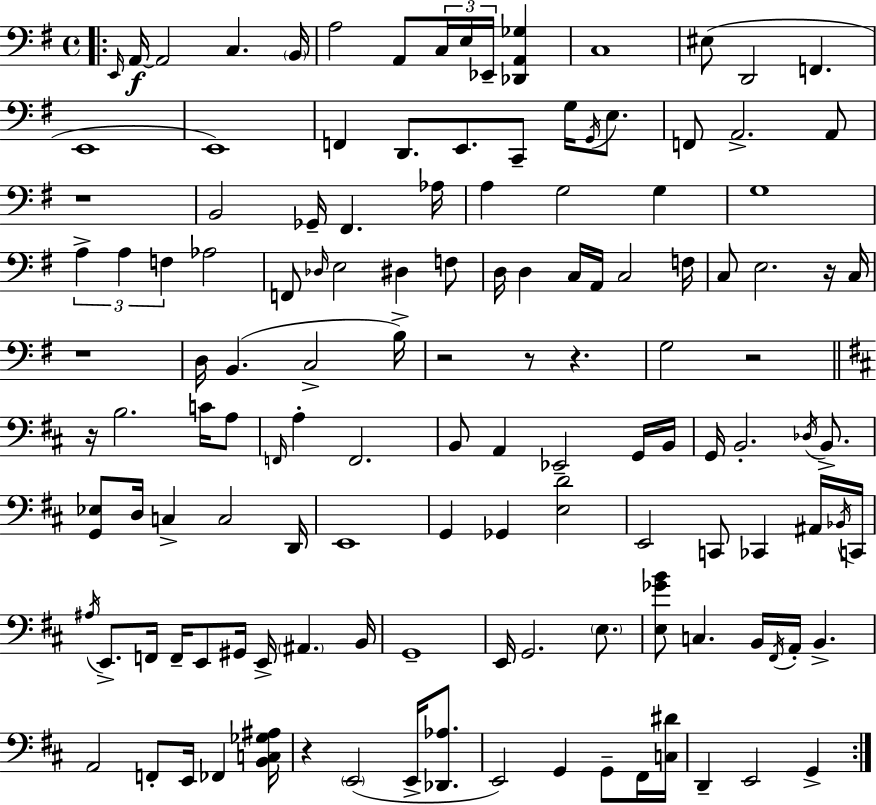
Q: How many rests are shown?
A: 9